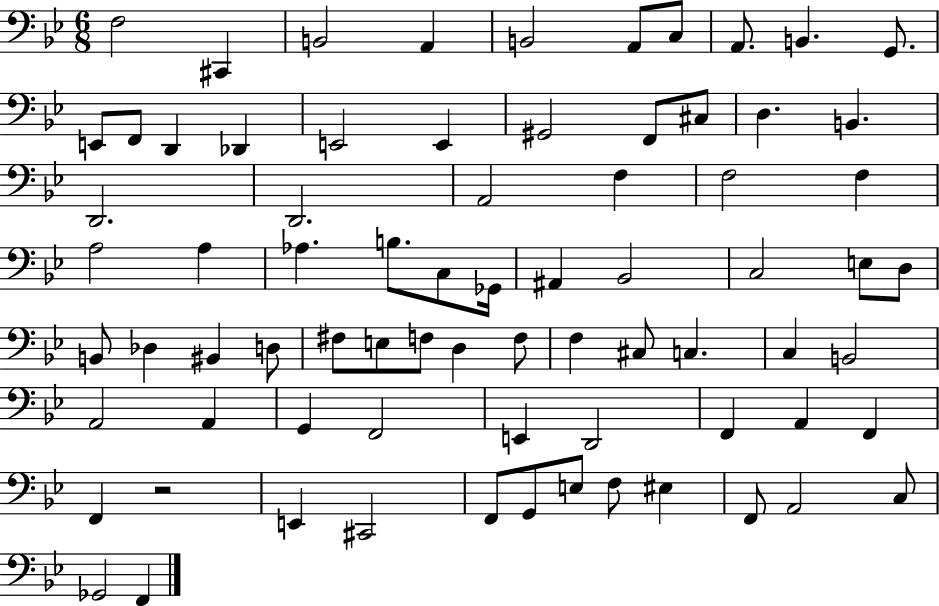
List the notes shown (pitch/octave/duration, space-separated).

F3/h C#2/q B2/h A2/q B2/h A2/e C3/e A2/e. B2/q. G2/e. E2/e F2/e D2/q Db2/q E2/h E2/q G#2/h F2/e C#3/e D3/q. B2/q. D2/h. D2/h. A2/h F3/q F3/h F3/q A3/h A3/q Ab3/q. B3/e. C3/e Gb2/s A#2/q Bb2/h C3/h E3/e D3/e B2/e Db3/q B#2/q D3/e F#3/e E3/e F3/e D3/q F3/e F3/q C#3/e C3/q. C3/q B2/h A2/h A2/q G2/q F2/h E2/q D2/h F2/q A2/q F2/q F2/q R/h E2/q C#2/h F2/e G2/e E3/e F3/e E#3/q F2/e A2/h C3/e Gb2/h F2/q